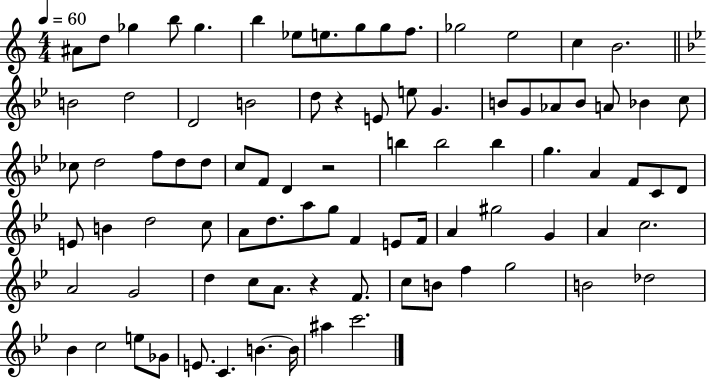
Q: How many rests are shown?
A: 3